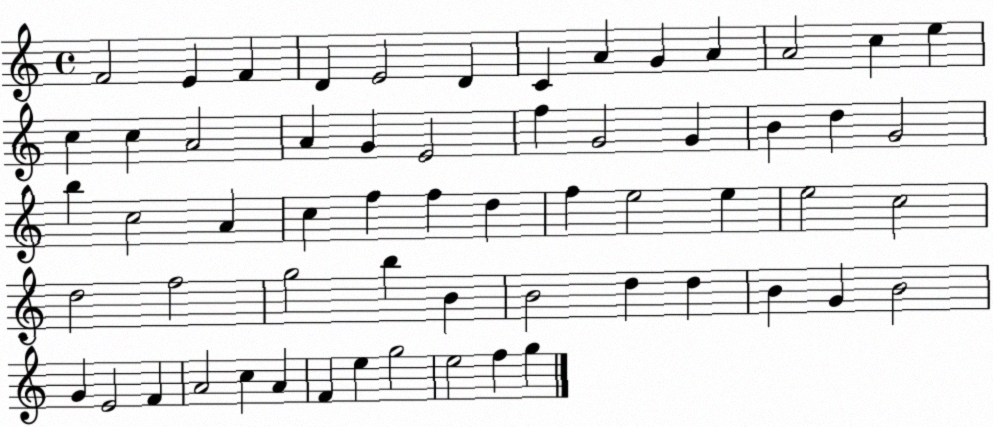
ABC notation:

X:1
T:
M:C
L:1/8
K:C
F4 E2 F2 | D2 E4 D2 | C2 A2 G2 A2 | A4 c2 e2 |
c2 c2 A4 | A2 G2 E4 | f2 G4 G2 | B2 d2 G4 |
b2 c4 A2 | c2 f2 f2 d2 | f2 e4 e2 | e4 c4 |
d4 f4 | g4 b2 B2 | B4 d2 d2 | B2 G2 B4 |
G2 E4 F2 | A4 c2 A2 | F2 e2 g4 | e4 f2 g2 |]